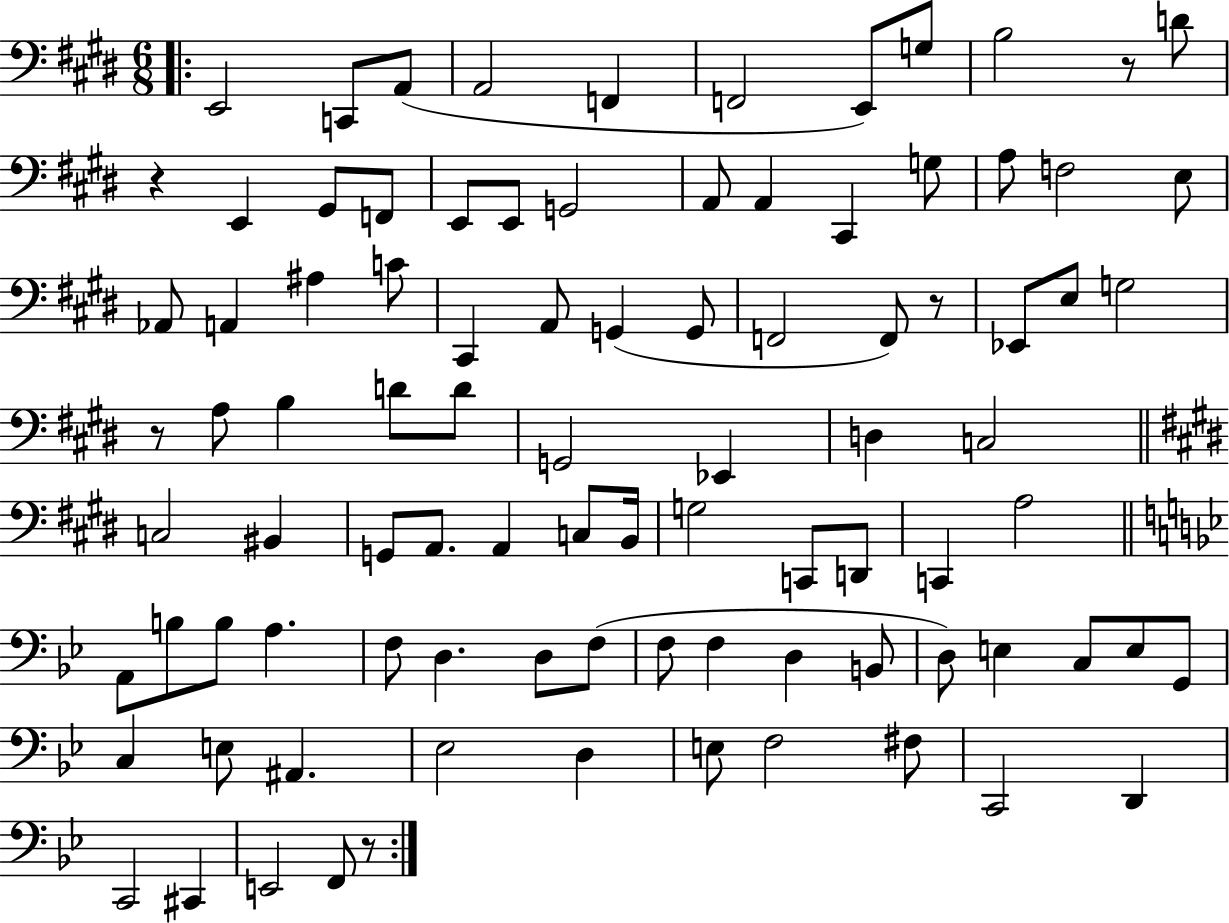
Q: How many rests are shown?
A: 5